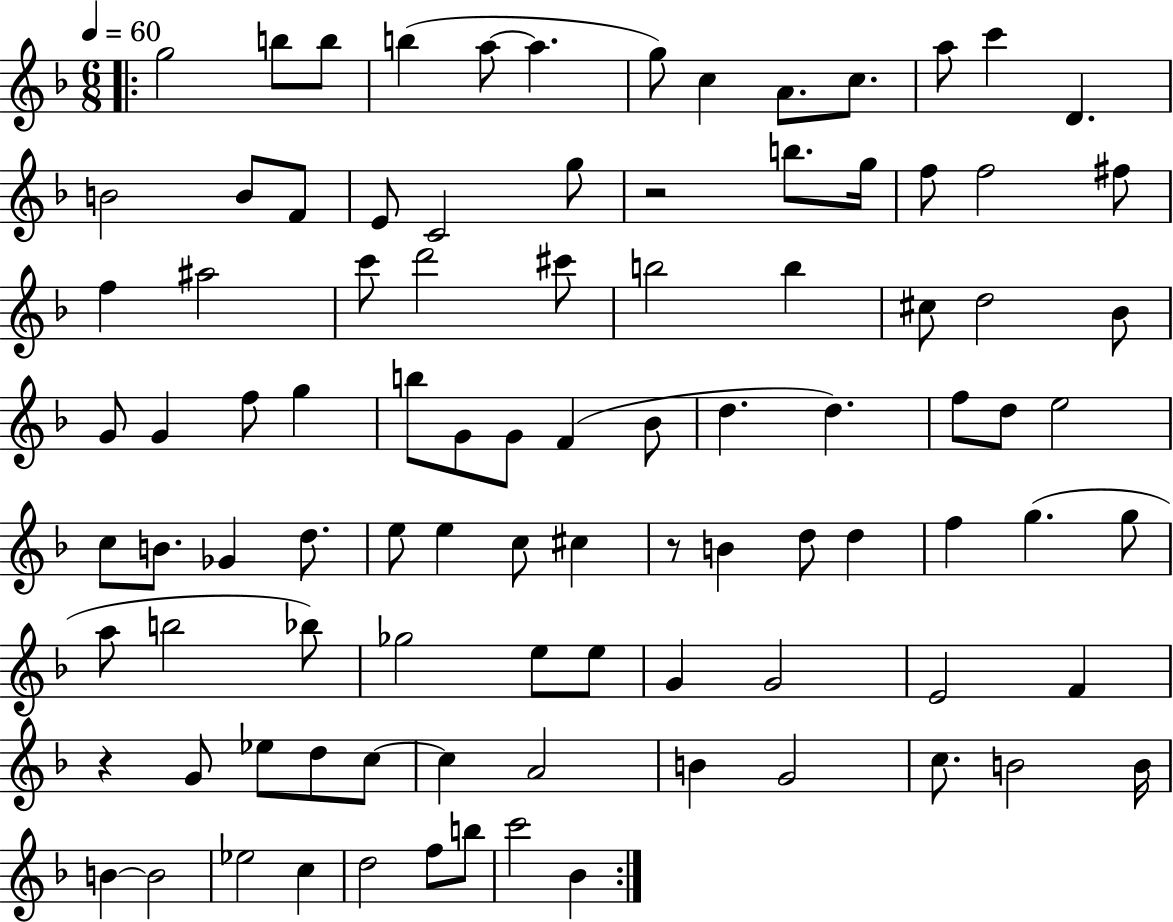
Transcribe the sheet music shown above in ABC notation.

X:1
T:
M:6/8
L:1/8
Q:1/4=60
K:F
|: g4 =b =b | (=b2 a- a3 | g) c2 A3/2 c3/2 | a c'2 D3 |
=B4 =B F | E C4 g | z4 =b3/2 g/2 | f f4 ^f |
f2 ^a4 | c' d'4 ^c' | =b4 =b2 | ^c d4 B |
G G2 f g2 | =b G G (F2 _B | d3 d3) | f d e4 |
c =B3/2 _G2 d3/2 | e e2 c ^c2 | z =B2 d d2 | f2 (g3 g |
a =b4 _b) | _g4 e e | G2 G4 | E4 F2 |
z2 G _e d c- | c2 A4 | =B2 G4 | c3/2 =B4 =B/2 |
=B2- =B4 | _e4 c2 | d4 f =b | c'4 B2 :|